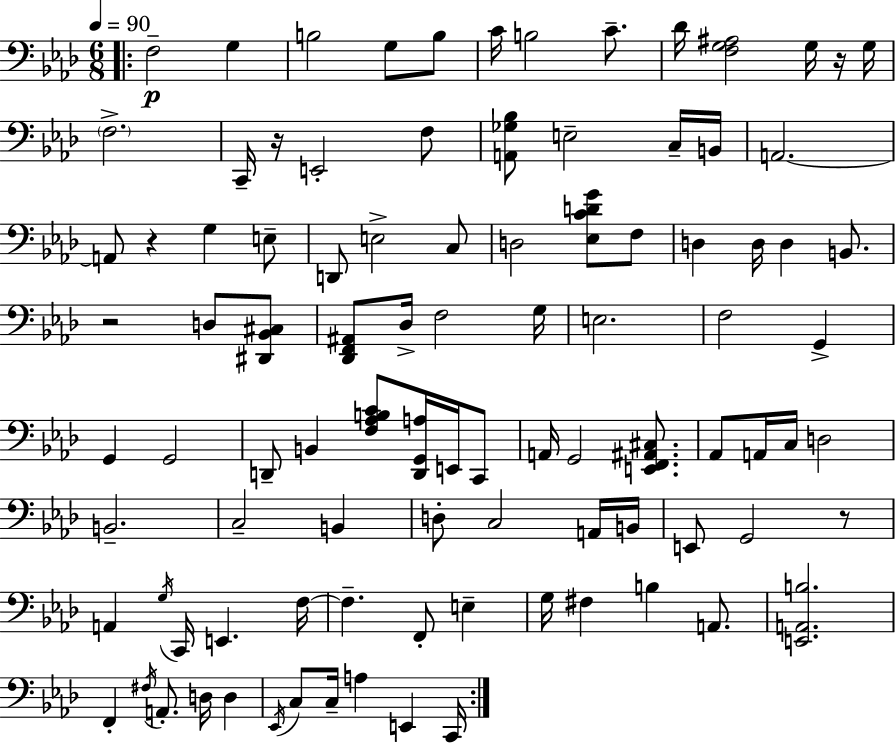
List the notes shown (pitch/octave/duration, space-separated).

F3/h G3/q B3/h G3/e B3/e C4/s B3/h C4/e. Db4/s [F3,G3,A#3]/h G3/s R/s G3/s F3/h. C2/s R/s E2/h F3/e [A2,Gb3,Bb3]/e E3/h C3/s B2/s A2/h. A2/e R/q G3/q E3/e D2/e E3/h C3/e D3/h [Eb3,C4,D4,G4]/e F3/e D3/q D3/s D3/q B2/e. R/h D3/e [D#2,Bb2,C#3]/e [Db2,F2,A#2]/e Db3/s F3/h G3/s E3/h. F3/h G2/q G2/q G2/h D2/e B2/q [F3,Ab3,B3,C4]/e [D2,G2,A3]/s E2/s C2/e A2/s G2/h [E2,F2,A#2,C#3]/e. Ab2/e A2/s C3/s D3/h B2/h. C3/h B2/q D3/e C3/h A2/s B2/s E2/e G2/h R/e A2/q {G3/s} C2/s E2/q. F3/s F3/q. F2/e E3/q G3/s F#3/q B3/q A2/e. [E2,A2,B3]/h. F2/q {F#3/s} A2/e. D3/s D3/q {Eb2/s} C3/e C3/s A3/q E2/q C2/s